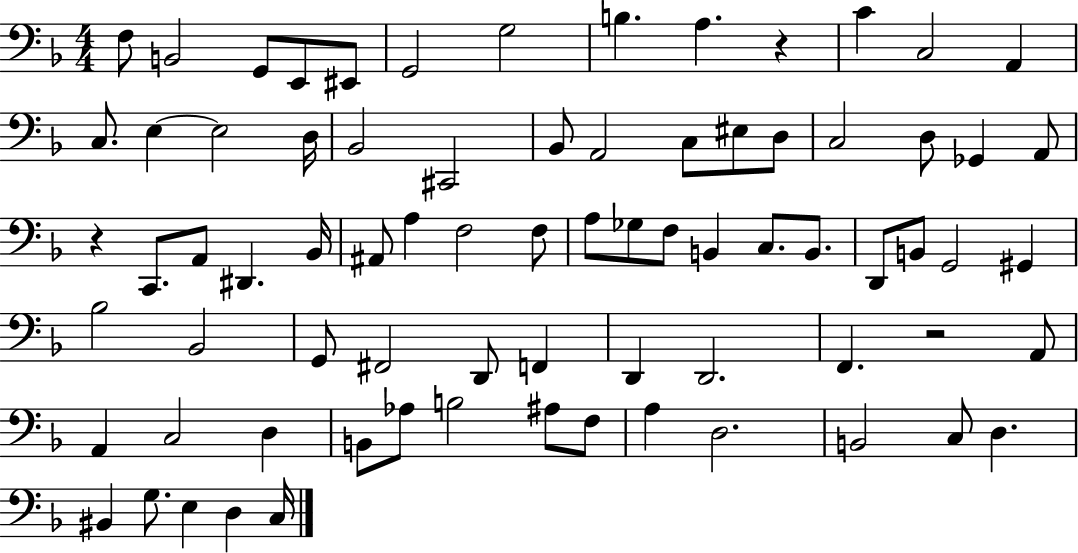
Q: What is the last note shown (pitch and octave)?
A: C3